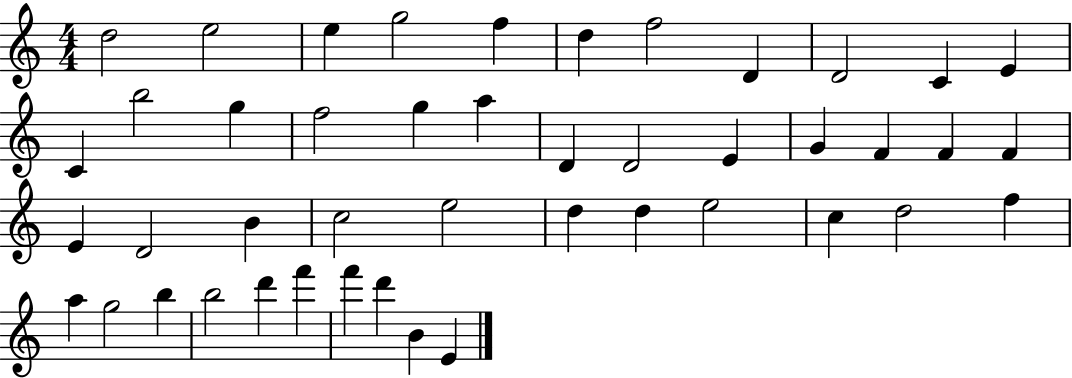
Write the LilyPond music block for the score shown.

{
  \clef treble
  \numericTimeSignature
  \time 4/4
  \key c \major
  d''2 e''2 | e''4 g''2 f''4 | d''4 f''2 d'4 | d'2 c'4 e'4 | \break c'4 b''2 g''4 | f''2 g''4 a''4 | d'4 d'2 e'4 | g'4 f'4 f'4 f'4 | \break e'4 d'2 b'4 | c''2 e''2 | d''4 d''4 e''2 | c''4 d''2 f''4 | \break a''4 g''2 b''4 | b''2 d'''4 f'''4 | f'''4 d'''4 b'4 e'4 | \bar "|."
}